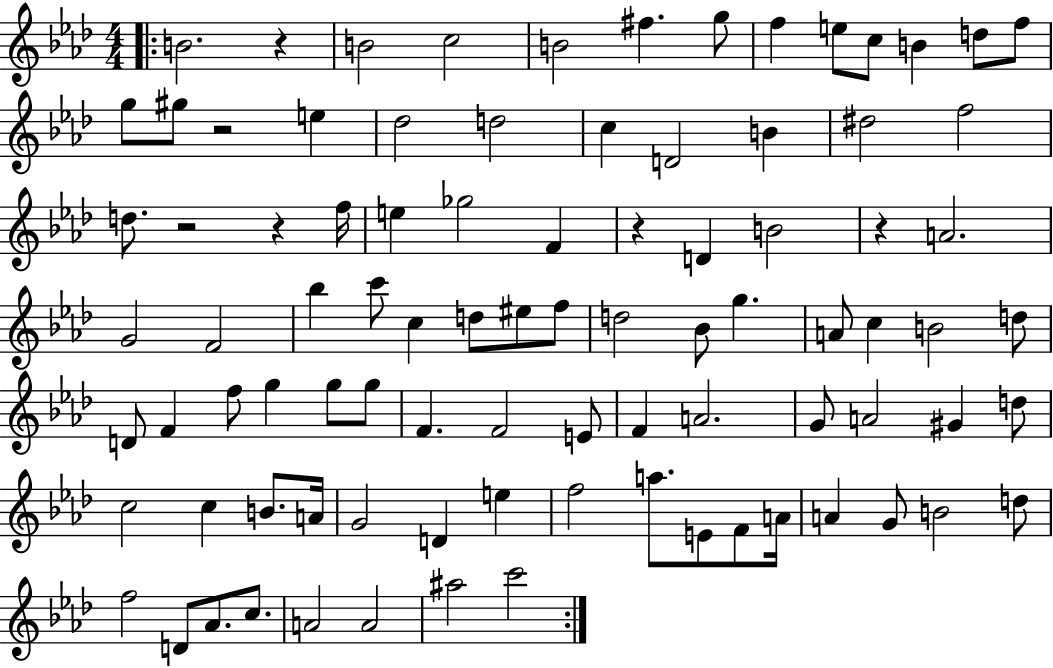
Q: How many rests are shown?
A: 6